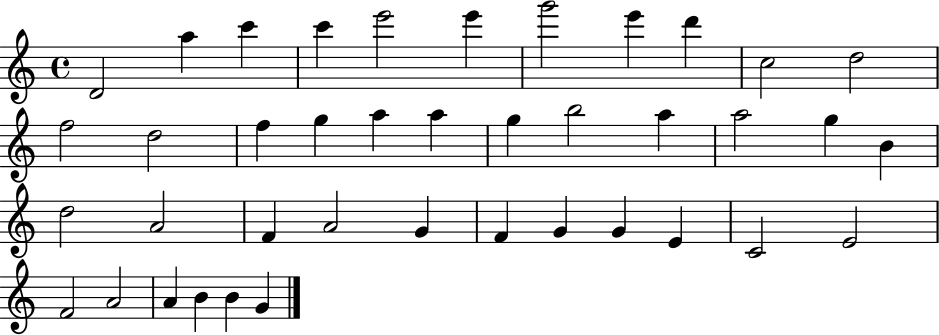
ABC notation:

X:1
T:
M:C
L:1/8
K:C
D4 a2 c'2 | c'2 e'4 e'2 | g'4 e'2 d'2 | c4 d4 |
f4 d4 | f2 g2 a2 a2 | g2 b4 a2 | a4 g2 B2 |
d4 A4 | F2 A4 G2 | F2 G2 G2 E2 | C4 E4 |
F4 A4 | A2 B2 B2 G2 |]